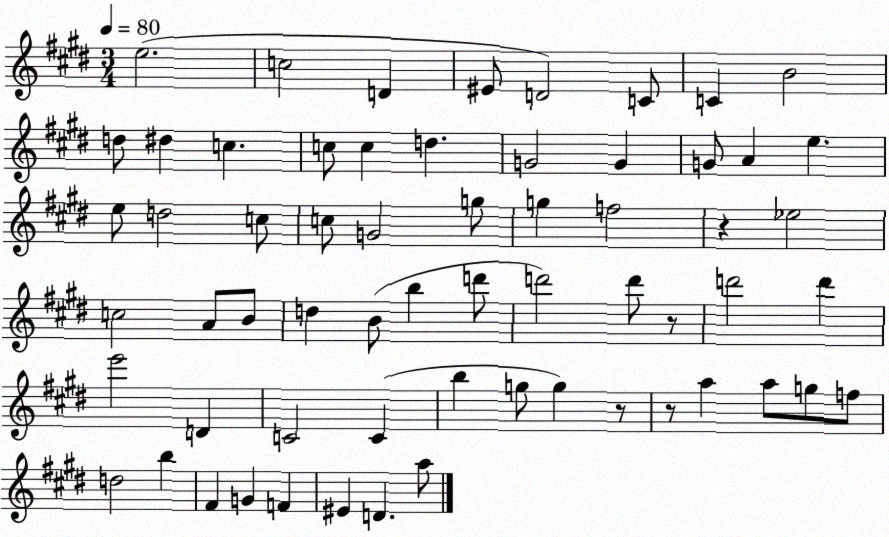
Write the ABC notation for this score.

X:1
T:
M:3/4
L:1/8
Q:1/4=80
K:E
(e6 | =c4 =D2 | ^E =D4) =C | =C2 B4 |
=d ^d2 =c3 | =c =c2 =d3 | =G4 =G2 | =G A2 e3 |
e =d4 =c | =c =G4 =g | =g2 =f4 | z2 _e4 |
=c4 A B | =d2 (B b2 =d' | =d'4) =d' z | =d'4 =d'2 |
e'4 =D2 | =C4 (=C2 | b2 =g =g2) z | z a2 a =g =f |
=d4 b2 | F2 =G2 =F2 | ^E2 =D3 a |]